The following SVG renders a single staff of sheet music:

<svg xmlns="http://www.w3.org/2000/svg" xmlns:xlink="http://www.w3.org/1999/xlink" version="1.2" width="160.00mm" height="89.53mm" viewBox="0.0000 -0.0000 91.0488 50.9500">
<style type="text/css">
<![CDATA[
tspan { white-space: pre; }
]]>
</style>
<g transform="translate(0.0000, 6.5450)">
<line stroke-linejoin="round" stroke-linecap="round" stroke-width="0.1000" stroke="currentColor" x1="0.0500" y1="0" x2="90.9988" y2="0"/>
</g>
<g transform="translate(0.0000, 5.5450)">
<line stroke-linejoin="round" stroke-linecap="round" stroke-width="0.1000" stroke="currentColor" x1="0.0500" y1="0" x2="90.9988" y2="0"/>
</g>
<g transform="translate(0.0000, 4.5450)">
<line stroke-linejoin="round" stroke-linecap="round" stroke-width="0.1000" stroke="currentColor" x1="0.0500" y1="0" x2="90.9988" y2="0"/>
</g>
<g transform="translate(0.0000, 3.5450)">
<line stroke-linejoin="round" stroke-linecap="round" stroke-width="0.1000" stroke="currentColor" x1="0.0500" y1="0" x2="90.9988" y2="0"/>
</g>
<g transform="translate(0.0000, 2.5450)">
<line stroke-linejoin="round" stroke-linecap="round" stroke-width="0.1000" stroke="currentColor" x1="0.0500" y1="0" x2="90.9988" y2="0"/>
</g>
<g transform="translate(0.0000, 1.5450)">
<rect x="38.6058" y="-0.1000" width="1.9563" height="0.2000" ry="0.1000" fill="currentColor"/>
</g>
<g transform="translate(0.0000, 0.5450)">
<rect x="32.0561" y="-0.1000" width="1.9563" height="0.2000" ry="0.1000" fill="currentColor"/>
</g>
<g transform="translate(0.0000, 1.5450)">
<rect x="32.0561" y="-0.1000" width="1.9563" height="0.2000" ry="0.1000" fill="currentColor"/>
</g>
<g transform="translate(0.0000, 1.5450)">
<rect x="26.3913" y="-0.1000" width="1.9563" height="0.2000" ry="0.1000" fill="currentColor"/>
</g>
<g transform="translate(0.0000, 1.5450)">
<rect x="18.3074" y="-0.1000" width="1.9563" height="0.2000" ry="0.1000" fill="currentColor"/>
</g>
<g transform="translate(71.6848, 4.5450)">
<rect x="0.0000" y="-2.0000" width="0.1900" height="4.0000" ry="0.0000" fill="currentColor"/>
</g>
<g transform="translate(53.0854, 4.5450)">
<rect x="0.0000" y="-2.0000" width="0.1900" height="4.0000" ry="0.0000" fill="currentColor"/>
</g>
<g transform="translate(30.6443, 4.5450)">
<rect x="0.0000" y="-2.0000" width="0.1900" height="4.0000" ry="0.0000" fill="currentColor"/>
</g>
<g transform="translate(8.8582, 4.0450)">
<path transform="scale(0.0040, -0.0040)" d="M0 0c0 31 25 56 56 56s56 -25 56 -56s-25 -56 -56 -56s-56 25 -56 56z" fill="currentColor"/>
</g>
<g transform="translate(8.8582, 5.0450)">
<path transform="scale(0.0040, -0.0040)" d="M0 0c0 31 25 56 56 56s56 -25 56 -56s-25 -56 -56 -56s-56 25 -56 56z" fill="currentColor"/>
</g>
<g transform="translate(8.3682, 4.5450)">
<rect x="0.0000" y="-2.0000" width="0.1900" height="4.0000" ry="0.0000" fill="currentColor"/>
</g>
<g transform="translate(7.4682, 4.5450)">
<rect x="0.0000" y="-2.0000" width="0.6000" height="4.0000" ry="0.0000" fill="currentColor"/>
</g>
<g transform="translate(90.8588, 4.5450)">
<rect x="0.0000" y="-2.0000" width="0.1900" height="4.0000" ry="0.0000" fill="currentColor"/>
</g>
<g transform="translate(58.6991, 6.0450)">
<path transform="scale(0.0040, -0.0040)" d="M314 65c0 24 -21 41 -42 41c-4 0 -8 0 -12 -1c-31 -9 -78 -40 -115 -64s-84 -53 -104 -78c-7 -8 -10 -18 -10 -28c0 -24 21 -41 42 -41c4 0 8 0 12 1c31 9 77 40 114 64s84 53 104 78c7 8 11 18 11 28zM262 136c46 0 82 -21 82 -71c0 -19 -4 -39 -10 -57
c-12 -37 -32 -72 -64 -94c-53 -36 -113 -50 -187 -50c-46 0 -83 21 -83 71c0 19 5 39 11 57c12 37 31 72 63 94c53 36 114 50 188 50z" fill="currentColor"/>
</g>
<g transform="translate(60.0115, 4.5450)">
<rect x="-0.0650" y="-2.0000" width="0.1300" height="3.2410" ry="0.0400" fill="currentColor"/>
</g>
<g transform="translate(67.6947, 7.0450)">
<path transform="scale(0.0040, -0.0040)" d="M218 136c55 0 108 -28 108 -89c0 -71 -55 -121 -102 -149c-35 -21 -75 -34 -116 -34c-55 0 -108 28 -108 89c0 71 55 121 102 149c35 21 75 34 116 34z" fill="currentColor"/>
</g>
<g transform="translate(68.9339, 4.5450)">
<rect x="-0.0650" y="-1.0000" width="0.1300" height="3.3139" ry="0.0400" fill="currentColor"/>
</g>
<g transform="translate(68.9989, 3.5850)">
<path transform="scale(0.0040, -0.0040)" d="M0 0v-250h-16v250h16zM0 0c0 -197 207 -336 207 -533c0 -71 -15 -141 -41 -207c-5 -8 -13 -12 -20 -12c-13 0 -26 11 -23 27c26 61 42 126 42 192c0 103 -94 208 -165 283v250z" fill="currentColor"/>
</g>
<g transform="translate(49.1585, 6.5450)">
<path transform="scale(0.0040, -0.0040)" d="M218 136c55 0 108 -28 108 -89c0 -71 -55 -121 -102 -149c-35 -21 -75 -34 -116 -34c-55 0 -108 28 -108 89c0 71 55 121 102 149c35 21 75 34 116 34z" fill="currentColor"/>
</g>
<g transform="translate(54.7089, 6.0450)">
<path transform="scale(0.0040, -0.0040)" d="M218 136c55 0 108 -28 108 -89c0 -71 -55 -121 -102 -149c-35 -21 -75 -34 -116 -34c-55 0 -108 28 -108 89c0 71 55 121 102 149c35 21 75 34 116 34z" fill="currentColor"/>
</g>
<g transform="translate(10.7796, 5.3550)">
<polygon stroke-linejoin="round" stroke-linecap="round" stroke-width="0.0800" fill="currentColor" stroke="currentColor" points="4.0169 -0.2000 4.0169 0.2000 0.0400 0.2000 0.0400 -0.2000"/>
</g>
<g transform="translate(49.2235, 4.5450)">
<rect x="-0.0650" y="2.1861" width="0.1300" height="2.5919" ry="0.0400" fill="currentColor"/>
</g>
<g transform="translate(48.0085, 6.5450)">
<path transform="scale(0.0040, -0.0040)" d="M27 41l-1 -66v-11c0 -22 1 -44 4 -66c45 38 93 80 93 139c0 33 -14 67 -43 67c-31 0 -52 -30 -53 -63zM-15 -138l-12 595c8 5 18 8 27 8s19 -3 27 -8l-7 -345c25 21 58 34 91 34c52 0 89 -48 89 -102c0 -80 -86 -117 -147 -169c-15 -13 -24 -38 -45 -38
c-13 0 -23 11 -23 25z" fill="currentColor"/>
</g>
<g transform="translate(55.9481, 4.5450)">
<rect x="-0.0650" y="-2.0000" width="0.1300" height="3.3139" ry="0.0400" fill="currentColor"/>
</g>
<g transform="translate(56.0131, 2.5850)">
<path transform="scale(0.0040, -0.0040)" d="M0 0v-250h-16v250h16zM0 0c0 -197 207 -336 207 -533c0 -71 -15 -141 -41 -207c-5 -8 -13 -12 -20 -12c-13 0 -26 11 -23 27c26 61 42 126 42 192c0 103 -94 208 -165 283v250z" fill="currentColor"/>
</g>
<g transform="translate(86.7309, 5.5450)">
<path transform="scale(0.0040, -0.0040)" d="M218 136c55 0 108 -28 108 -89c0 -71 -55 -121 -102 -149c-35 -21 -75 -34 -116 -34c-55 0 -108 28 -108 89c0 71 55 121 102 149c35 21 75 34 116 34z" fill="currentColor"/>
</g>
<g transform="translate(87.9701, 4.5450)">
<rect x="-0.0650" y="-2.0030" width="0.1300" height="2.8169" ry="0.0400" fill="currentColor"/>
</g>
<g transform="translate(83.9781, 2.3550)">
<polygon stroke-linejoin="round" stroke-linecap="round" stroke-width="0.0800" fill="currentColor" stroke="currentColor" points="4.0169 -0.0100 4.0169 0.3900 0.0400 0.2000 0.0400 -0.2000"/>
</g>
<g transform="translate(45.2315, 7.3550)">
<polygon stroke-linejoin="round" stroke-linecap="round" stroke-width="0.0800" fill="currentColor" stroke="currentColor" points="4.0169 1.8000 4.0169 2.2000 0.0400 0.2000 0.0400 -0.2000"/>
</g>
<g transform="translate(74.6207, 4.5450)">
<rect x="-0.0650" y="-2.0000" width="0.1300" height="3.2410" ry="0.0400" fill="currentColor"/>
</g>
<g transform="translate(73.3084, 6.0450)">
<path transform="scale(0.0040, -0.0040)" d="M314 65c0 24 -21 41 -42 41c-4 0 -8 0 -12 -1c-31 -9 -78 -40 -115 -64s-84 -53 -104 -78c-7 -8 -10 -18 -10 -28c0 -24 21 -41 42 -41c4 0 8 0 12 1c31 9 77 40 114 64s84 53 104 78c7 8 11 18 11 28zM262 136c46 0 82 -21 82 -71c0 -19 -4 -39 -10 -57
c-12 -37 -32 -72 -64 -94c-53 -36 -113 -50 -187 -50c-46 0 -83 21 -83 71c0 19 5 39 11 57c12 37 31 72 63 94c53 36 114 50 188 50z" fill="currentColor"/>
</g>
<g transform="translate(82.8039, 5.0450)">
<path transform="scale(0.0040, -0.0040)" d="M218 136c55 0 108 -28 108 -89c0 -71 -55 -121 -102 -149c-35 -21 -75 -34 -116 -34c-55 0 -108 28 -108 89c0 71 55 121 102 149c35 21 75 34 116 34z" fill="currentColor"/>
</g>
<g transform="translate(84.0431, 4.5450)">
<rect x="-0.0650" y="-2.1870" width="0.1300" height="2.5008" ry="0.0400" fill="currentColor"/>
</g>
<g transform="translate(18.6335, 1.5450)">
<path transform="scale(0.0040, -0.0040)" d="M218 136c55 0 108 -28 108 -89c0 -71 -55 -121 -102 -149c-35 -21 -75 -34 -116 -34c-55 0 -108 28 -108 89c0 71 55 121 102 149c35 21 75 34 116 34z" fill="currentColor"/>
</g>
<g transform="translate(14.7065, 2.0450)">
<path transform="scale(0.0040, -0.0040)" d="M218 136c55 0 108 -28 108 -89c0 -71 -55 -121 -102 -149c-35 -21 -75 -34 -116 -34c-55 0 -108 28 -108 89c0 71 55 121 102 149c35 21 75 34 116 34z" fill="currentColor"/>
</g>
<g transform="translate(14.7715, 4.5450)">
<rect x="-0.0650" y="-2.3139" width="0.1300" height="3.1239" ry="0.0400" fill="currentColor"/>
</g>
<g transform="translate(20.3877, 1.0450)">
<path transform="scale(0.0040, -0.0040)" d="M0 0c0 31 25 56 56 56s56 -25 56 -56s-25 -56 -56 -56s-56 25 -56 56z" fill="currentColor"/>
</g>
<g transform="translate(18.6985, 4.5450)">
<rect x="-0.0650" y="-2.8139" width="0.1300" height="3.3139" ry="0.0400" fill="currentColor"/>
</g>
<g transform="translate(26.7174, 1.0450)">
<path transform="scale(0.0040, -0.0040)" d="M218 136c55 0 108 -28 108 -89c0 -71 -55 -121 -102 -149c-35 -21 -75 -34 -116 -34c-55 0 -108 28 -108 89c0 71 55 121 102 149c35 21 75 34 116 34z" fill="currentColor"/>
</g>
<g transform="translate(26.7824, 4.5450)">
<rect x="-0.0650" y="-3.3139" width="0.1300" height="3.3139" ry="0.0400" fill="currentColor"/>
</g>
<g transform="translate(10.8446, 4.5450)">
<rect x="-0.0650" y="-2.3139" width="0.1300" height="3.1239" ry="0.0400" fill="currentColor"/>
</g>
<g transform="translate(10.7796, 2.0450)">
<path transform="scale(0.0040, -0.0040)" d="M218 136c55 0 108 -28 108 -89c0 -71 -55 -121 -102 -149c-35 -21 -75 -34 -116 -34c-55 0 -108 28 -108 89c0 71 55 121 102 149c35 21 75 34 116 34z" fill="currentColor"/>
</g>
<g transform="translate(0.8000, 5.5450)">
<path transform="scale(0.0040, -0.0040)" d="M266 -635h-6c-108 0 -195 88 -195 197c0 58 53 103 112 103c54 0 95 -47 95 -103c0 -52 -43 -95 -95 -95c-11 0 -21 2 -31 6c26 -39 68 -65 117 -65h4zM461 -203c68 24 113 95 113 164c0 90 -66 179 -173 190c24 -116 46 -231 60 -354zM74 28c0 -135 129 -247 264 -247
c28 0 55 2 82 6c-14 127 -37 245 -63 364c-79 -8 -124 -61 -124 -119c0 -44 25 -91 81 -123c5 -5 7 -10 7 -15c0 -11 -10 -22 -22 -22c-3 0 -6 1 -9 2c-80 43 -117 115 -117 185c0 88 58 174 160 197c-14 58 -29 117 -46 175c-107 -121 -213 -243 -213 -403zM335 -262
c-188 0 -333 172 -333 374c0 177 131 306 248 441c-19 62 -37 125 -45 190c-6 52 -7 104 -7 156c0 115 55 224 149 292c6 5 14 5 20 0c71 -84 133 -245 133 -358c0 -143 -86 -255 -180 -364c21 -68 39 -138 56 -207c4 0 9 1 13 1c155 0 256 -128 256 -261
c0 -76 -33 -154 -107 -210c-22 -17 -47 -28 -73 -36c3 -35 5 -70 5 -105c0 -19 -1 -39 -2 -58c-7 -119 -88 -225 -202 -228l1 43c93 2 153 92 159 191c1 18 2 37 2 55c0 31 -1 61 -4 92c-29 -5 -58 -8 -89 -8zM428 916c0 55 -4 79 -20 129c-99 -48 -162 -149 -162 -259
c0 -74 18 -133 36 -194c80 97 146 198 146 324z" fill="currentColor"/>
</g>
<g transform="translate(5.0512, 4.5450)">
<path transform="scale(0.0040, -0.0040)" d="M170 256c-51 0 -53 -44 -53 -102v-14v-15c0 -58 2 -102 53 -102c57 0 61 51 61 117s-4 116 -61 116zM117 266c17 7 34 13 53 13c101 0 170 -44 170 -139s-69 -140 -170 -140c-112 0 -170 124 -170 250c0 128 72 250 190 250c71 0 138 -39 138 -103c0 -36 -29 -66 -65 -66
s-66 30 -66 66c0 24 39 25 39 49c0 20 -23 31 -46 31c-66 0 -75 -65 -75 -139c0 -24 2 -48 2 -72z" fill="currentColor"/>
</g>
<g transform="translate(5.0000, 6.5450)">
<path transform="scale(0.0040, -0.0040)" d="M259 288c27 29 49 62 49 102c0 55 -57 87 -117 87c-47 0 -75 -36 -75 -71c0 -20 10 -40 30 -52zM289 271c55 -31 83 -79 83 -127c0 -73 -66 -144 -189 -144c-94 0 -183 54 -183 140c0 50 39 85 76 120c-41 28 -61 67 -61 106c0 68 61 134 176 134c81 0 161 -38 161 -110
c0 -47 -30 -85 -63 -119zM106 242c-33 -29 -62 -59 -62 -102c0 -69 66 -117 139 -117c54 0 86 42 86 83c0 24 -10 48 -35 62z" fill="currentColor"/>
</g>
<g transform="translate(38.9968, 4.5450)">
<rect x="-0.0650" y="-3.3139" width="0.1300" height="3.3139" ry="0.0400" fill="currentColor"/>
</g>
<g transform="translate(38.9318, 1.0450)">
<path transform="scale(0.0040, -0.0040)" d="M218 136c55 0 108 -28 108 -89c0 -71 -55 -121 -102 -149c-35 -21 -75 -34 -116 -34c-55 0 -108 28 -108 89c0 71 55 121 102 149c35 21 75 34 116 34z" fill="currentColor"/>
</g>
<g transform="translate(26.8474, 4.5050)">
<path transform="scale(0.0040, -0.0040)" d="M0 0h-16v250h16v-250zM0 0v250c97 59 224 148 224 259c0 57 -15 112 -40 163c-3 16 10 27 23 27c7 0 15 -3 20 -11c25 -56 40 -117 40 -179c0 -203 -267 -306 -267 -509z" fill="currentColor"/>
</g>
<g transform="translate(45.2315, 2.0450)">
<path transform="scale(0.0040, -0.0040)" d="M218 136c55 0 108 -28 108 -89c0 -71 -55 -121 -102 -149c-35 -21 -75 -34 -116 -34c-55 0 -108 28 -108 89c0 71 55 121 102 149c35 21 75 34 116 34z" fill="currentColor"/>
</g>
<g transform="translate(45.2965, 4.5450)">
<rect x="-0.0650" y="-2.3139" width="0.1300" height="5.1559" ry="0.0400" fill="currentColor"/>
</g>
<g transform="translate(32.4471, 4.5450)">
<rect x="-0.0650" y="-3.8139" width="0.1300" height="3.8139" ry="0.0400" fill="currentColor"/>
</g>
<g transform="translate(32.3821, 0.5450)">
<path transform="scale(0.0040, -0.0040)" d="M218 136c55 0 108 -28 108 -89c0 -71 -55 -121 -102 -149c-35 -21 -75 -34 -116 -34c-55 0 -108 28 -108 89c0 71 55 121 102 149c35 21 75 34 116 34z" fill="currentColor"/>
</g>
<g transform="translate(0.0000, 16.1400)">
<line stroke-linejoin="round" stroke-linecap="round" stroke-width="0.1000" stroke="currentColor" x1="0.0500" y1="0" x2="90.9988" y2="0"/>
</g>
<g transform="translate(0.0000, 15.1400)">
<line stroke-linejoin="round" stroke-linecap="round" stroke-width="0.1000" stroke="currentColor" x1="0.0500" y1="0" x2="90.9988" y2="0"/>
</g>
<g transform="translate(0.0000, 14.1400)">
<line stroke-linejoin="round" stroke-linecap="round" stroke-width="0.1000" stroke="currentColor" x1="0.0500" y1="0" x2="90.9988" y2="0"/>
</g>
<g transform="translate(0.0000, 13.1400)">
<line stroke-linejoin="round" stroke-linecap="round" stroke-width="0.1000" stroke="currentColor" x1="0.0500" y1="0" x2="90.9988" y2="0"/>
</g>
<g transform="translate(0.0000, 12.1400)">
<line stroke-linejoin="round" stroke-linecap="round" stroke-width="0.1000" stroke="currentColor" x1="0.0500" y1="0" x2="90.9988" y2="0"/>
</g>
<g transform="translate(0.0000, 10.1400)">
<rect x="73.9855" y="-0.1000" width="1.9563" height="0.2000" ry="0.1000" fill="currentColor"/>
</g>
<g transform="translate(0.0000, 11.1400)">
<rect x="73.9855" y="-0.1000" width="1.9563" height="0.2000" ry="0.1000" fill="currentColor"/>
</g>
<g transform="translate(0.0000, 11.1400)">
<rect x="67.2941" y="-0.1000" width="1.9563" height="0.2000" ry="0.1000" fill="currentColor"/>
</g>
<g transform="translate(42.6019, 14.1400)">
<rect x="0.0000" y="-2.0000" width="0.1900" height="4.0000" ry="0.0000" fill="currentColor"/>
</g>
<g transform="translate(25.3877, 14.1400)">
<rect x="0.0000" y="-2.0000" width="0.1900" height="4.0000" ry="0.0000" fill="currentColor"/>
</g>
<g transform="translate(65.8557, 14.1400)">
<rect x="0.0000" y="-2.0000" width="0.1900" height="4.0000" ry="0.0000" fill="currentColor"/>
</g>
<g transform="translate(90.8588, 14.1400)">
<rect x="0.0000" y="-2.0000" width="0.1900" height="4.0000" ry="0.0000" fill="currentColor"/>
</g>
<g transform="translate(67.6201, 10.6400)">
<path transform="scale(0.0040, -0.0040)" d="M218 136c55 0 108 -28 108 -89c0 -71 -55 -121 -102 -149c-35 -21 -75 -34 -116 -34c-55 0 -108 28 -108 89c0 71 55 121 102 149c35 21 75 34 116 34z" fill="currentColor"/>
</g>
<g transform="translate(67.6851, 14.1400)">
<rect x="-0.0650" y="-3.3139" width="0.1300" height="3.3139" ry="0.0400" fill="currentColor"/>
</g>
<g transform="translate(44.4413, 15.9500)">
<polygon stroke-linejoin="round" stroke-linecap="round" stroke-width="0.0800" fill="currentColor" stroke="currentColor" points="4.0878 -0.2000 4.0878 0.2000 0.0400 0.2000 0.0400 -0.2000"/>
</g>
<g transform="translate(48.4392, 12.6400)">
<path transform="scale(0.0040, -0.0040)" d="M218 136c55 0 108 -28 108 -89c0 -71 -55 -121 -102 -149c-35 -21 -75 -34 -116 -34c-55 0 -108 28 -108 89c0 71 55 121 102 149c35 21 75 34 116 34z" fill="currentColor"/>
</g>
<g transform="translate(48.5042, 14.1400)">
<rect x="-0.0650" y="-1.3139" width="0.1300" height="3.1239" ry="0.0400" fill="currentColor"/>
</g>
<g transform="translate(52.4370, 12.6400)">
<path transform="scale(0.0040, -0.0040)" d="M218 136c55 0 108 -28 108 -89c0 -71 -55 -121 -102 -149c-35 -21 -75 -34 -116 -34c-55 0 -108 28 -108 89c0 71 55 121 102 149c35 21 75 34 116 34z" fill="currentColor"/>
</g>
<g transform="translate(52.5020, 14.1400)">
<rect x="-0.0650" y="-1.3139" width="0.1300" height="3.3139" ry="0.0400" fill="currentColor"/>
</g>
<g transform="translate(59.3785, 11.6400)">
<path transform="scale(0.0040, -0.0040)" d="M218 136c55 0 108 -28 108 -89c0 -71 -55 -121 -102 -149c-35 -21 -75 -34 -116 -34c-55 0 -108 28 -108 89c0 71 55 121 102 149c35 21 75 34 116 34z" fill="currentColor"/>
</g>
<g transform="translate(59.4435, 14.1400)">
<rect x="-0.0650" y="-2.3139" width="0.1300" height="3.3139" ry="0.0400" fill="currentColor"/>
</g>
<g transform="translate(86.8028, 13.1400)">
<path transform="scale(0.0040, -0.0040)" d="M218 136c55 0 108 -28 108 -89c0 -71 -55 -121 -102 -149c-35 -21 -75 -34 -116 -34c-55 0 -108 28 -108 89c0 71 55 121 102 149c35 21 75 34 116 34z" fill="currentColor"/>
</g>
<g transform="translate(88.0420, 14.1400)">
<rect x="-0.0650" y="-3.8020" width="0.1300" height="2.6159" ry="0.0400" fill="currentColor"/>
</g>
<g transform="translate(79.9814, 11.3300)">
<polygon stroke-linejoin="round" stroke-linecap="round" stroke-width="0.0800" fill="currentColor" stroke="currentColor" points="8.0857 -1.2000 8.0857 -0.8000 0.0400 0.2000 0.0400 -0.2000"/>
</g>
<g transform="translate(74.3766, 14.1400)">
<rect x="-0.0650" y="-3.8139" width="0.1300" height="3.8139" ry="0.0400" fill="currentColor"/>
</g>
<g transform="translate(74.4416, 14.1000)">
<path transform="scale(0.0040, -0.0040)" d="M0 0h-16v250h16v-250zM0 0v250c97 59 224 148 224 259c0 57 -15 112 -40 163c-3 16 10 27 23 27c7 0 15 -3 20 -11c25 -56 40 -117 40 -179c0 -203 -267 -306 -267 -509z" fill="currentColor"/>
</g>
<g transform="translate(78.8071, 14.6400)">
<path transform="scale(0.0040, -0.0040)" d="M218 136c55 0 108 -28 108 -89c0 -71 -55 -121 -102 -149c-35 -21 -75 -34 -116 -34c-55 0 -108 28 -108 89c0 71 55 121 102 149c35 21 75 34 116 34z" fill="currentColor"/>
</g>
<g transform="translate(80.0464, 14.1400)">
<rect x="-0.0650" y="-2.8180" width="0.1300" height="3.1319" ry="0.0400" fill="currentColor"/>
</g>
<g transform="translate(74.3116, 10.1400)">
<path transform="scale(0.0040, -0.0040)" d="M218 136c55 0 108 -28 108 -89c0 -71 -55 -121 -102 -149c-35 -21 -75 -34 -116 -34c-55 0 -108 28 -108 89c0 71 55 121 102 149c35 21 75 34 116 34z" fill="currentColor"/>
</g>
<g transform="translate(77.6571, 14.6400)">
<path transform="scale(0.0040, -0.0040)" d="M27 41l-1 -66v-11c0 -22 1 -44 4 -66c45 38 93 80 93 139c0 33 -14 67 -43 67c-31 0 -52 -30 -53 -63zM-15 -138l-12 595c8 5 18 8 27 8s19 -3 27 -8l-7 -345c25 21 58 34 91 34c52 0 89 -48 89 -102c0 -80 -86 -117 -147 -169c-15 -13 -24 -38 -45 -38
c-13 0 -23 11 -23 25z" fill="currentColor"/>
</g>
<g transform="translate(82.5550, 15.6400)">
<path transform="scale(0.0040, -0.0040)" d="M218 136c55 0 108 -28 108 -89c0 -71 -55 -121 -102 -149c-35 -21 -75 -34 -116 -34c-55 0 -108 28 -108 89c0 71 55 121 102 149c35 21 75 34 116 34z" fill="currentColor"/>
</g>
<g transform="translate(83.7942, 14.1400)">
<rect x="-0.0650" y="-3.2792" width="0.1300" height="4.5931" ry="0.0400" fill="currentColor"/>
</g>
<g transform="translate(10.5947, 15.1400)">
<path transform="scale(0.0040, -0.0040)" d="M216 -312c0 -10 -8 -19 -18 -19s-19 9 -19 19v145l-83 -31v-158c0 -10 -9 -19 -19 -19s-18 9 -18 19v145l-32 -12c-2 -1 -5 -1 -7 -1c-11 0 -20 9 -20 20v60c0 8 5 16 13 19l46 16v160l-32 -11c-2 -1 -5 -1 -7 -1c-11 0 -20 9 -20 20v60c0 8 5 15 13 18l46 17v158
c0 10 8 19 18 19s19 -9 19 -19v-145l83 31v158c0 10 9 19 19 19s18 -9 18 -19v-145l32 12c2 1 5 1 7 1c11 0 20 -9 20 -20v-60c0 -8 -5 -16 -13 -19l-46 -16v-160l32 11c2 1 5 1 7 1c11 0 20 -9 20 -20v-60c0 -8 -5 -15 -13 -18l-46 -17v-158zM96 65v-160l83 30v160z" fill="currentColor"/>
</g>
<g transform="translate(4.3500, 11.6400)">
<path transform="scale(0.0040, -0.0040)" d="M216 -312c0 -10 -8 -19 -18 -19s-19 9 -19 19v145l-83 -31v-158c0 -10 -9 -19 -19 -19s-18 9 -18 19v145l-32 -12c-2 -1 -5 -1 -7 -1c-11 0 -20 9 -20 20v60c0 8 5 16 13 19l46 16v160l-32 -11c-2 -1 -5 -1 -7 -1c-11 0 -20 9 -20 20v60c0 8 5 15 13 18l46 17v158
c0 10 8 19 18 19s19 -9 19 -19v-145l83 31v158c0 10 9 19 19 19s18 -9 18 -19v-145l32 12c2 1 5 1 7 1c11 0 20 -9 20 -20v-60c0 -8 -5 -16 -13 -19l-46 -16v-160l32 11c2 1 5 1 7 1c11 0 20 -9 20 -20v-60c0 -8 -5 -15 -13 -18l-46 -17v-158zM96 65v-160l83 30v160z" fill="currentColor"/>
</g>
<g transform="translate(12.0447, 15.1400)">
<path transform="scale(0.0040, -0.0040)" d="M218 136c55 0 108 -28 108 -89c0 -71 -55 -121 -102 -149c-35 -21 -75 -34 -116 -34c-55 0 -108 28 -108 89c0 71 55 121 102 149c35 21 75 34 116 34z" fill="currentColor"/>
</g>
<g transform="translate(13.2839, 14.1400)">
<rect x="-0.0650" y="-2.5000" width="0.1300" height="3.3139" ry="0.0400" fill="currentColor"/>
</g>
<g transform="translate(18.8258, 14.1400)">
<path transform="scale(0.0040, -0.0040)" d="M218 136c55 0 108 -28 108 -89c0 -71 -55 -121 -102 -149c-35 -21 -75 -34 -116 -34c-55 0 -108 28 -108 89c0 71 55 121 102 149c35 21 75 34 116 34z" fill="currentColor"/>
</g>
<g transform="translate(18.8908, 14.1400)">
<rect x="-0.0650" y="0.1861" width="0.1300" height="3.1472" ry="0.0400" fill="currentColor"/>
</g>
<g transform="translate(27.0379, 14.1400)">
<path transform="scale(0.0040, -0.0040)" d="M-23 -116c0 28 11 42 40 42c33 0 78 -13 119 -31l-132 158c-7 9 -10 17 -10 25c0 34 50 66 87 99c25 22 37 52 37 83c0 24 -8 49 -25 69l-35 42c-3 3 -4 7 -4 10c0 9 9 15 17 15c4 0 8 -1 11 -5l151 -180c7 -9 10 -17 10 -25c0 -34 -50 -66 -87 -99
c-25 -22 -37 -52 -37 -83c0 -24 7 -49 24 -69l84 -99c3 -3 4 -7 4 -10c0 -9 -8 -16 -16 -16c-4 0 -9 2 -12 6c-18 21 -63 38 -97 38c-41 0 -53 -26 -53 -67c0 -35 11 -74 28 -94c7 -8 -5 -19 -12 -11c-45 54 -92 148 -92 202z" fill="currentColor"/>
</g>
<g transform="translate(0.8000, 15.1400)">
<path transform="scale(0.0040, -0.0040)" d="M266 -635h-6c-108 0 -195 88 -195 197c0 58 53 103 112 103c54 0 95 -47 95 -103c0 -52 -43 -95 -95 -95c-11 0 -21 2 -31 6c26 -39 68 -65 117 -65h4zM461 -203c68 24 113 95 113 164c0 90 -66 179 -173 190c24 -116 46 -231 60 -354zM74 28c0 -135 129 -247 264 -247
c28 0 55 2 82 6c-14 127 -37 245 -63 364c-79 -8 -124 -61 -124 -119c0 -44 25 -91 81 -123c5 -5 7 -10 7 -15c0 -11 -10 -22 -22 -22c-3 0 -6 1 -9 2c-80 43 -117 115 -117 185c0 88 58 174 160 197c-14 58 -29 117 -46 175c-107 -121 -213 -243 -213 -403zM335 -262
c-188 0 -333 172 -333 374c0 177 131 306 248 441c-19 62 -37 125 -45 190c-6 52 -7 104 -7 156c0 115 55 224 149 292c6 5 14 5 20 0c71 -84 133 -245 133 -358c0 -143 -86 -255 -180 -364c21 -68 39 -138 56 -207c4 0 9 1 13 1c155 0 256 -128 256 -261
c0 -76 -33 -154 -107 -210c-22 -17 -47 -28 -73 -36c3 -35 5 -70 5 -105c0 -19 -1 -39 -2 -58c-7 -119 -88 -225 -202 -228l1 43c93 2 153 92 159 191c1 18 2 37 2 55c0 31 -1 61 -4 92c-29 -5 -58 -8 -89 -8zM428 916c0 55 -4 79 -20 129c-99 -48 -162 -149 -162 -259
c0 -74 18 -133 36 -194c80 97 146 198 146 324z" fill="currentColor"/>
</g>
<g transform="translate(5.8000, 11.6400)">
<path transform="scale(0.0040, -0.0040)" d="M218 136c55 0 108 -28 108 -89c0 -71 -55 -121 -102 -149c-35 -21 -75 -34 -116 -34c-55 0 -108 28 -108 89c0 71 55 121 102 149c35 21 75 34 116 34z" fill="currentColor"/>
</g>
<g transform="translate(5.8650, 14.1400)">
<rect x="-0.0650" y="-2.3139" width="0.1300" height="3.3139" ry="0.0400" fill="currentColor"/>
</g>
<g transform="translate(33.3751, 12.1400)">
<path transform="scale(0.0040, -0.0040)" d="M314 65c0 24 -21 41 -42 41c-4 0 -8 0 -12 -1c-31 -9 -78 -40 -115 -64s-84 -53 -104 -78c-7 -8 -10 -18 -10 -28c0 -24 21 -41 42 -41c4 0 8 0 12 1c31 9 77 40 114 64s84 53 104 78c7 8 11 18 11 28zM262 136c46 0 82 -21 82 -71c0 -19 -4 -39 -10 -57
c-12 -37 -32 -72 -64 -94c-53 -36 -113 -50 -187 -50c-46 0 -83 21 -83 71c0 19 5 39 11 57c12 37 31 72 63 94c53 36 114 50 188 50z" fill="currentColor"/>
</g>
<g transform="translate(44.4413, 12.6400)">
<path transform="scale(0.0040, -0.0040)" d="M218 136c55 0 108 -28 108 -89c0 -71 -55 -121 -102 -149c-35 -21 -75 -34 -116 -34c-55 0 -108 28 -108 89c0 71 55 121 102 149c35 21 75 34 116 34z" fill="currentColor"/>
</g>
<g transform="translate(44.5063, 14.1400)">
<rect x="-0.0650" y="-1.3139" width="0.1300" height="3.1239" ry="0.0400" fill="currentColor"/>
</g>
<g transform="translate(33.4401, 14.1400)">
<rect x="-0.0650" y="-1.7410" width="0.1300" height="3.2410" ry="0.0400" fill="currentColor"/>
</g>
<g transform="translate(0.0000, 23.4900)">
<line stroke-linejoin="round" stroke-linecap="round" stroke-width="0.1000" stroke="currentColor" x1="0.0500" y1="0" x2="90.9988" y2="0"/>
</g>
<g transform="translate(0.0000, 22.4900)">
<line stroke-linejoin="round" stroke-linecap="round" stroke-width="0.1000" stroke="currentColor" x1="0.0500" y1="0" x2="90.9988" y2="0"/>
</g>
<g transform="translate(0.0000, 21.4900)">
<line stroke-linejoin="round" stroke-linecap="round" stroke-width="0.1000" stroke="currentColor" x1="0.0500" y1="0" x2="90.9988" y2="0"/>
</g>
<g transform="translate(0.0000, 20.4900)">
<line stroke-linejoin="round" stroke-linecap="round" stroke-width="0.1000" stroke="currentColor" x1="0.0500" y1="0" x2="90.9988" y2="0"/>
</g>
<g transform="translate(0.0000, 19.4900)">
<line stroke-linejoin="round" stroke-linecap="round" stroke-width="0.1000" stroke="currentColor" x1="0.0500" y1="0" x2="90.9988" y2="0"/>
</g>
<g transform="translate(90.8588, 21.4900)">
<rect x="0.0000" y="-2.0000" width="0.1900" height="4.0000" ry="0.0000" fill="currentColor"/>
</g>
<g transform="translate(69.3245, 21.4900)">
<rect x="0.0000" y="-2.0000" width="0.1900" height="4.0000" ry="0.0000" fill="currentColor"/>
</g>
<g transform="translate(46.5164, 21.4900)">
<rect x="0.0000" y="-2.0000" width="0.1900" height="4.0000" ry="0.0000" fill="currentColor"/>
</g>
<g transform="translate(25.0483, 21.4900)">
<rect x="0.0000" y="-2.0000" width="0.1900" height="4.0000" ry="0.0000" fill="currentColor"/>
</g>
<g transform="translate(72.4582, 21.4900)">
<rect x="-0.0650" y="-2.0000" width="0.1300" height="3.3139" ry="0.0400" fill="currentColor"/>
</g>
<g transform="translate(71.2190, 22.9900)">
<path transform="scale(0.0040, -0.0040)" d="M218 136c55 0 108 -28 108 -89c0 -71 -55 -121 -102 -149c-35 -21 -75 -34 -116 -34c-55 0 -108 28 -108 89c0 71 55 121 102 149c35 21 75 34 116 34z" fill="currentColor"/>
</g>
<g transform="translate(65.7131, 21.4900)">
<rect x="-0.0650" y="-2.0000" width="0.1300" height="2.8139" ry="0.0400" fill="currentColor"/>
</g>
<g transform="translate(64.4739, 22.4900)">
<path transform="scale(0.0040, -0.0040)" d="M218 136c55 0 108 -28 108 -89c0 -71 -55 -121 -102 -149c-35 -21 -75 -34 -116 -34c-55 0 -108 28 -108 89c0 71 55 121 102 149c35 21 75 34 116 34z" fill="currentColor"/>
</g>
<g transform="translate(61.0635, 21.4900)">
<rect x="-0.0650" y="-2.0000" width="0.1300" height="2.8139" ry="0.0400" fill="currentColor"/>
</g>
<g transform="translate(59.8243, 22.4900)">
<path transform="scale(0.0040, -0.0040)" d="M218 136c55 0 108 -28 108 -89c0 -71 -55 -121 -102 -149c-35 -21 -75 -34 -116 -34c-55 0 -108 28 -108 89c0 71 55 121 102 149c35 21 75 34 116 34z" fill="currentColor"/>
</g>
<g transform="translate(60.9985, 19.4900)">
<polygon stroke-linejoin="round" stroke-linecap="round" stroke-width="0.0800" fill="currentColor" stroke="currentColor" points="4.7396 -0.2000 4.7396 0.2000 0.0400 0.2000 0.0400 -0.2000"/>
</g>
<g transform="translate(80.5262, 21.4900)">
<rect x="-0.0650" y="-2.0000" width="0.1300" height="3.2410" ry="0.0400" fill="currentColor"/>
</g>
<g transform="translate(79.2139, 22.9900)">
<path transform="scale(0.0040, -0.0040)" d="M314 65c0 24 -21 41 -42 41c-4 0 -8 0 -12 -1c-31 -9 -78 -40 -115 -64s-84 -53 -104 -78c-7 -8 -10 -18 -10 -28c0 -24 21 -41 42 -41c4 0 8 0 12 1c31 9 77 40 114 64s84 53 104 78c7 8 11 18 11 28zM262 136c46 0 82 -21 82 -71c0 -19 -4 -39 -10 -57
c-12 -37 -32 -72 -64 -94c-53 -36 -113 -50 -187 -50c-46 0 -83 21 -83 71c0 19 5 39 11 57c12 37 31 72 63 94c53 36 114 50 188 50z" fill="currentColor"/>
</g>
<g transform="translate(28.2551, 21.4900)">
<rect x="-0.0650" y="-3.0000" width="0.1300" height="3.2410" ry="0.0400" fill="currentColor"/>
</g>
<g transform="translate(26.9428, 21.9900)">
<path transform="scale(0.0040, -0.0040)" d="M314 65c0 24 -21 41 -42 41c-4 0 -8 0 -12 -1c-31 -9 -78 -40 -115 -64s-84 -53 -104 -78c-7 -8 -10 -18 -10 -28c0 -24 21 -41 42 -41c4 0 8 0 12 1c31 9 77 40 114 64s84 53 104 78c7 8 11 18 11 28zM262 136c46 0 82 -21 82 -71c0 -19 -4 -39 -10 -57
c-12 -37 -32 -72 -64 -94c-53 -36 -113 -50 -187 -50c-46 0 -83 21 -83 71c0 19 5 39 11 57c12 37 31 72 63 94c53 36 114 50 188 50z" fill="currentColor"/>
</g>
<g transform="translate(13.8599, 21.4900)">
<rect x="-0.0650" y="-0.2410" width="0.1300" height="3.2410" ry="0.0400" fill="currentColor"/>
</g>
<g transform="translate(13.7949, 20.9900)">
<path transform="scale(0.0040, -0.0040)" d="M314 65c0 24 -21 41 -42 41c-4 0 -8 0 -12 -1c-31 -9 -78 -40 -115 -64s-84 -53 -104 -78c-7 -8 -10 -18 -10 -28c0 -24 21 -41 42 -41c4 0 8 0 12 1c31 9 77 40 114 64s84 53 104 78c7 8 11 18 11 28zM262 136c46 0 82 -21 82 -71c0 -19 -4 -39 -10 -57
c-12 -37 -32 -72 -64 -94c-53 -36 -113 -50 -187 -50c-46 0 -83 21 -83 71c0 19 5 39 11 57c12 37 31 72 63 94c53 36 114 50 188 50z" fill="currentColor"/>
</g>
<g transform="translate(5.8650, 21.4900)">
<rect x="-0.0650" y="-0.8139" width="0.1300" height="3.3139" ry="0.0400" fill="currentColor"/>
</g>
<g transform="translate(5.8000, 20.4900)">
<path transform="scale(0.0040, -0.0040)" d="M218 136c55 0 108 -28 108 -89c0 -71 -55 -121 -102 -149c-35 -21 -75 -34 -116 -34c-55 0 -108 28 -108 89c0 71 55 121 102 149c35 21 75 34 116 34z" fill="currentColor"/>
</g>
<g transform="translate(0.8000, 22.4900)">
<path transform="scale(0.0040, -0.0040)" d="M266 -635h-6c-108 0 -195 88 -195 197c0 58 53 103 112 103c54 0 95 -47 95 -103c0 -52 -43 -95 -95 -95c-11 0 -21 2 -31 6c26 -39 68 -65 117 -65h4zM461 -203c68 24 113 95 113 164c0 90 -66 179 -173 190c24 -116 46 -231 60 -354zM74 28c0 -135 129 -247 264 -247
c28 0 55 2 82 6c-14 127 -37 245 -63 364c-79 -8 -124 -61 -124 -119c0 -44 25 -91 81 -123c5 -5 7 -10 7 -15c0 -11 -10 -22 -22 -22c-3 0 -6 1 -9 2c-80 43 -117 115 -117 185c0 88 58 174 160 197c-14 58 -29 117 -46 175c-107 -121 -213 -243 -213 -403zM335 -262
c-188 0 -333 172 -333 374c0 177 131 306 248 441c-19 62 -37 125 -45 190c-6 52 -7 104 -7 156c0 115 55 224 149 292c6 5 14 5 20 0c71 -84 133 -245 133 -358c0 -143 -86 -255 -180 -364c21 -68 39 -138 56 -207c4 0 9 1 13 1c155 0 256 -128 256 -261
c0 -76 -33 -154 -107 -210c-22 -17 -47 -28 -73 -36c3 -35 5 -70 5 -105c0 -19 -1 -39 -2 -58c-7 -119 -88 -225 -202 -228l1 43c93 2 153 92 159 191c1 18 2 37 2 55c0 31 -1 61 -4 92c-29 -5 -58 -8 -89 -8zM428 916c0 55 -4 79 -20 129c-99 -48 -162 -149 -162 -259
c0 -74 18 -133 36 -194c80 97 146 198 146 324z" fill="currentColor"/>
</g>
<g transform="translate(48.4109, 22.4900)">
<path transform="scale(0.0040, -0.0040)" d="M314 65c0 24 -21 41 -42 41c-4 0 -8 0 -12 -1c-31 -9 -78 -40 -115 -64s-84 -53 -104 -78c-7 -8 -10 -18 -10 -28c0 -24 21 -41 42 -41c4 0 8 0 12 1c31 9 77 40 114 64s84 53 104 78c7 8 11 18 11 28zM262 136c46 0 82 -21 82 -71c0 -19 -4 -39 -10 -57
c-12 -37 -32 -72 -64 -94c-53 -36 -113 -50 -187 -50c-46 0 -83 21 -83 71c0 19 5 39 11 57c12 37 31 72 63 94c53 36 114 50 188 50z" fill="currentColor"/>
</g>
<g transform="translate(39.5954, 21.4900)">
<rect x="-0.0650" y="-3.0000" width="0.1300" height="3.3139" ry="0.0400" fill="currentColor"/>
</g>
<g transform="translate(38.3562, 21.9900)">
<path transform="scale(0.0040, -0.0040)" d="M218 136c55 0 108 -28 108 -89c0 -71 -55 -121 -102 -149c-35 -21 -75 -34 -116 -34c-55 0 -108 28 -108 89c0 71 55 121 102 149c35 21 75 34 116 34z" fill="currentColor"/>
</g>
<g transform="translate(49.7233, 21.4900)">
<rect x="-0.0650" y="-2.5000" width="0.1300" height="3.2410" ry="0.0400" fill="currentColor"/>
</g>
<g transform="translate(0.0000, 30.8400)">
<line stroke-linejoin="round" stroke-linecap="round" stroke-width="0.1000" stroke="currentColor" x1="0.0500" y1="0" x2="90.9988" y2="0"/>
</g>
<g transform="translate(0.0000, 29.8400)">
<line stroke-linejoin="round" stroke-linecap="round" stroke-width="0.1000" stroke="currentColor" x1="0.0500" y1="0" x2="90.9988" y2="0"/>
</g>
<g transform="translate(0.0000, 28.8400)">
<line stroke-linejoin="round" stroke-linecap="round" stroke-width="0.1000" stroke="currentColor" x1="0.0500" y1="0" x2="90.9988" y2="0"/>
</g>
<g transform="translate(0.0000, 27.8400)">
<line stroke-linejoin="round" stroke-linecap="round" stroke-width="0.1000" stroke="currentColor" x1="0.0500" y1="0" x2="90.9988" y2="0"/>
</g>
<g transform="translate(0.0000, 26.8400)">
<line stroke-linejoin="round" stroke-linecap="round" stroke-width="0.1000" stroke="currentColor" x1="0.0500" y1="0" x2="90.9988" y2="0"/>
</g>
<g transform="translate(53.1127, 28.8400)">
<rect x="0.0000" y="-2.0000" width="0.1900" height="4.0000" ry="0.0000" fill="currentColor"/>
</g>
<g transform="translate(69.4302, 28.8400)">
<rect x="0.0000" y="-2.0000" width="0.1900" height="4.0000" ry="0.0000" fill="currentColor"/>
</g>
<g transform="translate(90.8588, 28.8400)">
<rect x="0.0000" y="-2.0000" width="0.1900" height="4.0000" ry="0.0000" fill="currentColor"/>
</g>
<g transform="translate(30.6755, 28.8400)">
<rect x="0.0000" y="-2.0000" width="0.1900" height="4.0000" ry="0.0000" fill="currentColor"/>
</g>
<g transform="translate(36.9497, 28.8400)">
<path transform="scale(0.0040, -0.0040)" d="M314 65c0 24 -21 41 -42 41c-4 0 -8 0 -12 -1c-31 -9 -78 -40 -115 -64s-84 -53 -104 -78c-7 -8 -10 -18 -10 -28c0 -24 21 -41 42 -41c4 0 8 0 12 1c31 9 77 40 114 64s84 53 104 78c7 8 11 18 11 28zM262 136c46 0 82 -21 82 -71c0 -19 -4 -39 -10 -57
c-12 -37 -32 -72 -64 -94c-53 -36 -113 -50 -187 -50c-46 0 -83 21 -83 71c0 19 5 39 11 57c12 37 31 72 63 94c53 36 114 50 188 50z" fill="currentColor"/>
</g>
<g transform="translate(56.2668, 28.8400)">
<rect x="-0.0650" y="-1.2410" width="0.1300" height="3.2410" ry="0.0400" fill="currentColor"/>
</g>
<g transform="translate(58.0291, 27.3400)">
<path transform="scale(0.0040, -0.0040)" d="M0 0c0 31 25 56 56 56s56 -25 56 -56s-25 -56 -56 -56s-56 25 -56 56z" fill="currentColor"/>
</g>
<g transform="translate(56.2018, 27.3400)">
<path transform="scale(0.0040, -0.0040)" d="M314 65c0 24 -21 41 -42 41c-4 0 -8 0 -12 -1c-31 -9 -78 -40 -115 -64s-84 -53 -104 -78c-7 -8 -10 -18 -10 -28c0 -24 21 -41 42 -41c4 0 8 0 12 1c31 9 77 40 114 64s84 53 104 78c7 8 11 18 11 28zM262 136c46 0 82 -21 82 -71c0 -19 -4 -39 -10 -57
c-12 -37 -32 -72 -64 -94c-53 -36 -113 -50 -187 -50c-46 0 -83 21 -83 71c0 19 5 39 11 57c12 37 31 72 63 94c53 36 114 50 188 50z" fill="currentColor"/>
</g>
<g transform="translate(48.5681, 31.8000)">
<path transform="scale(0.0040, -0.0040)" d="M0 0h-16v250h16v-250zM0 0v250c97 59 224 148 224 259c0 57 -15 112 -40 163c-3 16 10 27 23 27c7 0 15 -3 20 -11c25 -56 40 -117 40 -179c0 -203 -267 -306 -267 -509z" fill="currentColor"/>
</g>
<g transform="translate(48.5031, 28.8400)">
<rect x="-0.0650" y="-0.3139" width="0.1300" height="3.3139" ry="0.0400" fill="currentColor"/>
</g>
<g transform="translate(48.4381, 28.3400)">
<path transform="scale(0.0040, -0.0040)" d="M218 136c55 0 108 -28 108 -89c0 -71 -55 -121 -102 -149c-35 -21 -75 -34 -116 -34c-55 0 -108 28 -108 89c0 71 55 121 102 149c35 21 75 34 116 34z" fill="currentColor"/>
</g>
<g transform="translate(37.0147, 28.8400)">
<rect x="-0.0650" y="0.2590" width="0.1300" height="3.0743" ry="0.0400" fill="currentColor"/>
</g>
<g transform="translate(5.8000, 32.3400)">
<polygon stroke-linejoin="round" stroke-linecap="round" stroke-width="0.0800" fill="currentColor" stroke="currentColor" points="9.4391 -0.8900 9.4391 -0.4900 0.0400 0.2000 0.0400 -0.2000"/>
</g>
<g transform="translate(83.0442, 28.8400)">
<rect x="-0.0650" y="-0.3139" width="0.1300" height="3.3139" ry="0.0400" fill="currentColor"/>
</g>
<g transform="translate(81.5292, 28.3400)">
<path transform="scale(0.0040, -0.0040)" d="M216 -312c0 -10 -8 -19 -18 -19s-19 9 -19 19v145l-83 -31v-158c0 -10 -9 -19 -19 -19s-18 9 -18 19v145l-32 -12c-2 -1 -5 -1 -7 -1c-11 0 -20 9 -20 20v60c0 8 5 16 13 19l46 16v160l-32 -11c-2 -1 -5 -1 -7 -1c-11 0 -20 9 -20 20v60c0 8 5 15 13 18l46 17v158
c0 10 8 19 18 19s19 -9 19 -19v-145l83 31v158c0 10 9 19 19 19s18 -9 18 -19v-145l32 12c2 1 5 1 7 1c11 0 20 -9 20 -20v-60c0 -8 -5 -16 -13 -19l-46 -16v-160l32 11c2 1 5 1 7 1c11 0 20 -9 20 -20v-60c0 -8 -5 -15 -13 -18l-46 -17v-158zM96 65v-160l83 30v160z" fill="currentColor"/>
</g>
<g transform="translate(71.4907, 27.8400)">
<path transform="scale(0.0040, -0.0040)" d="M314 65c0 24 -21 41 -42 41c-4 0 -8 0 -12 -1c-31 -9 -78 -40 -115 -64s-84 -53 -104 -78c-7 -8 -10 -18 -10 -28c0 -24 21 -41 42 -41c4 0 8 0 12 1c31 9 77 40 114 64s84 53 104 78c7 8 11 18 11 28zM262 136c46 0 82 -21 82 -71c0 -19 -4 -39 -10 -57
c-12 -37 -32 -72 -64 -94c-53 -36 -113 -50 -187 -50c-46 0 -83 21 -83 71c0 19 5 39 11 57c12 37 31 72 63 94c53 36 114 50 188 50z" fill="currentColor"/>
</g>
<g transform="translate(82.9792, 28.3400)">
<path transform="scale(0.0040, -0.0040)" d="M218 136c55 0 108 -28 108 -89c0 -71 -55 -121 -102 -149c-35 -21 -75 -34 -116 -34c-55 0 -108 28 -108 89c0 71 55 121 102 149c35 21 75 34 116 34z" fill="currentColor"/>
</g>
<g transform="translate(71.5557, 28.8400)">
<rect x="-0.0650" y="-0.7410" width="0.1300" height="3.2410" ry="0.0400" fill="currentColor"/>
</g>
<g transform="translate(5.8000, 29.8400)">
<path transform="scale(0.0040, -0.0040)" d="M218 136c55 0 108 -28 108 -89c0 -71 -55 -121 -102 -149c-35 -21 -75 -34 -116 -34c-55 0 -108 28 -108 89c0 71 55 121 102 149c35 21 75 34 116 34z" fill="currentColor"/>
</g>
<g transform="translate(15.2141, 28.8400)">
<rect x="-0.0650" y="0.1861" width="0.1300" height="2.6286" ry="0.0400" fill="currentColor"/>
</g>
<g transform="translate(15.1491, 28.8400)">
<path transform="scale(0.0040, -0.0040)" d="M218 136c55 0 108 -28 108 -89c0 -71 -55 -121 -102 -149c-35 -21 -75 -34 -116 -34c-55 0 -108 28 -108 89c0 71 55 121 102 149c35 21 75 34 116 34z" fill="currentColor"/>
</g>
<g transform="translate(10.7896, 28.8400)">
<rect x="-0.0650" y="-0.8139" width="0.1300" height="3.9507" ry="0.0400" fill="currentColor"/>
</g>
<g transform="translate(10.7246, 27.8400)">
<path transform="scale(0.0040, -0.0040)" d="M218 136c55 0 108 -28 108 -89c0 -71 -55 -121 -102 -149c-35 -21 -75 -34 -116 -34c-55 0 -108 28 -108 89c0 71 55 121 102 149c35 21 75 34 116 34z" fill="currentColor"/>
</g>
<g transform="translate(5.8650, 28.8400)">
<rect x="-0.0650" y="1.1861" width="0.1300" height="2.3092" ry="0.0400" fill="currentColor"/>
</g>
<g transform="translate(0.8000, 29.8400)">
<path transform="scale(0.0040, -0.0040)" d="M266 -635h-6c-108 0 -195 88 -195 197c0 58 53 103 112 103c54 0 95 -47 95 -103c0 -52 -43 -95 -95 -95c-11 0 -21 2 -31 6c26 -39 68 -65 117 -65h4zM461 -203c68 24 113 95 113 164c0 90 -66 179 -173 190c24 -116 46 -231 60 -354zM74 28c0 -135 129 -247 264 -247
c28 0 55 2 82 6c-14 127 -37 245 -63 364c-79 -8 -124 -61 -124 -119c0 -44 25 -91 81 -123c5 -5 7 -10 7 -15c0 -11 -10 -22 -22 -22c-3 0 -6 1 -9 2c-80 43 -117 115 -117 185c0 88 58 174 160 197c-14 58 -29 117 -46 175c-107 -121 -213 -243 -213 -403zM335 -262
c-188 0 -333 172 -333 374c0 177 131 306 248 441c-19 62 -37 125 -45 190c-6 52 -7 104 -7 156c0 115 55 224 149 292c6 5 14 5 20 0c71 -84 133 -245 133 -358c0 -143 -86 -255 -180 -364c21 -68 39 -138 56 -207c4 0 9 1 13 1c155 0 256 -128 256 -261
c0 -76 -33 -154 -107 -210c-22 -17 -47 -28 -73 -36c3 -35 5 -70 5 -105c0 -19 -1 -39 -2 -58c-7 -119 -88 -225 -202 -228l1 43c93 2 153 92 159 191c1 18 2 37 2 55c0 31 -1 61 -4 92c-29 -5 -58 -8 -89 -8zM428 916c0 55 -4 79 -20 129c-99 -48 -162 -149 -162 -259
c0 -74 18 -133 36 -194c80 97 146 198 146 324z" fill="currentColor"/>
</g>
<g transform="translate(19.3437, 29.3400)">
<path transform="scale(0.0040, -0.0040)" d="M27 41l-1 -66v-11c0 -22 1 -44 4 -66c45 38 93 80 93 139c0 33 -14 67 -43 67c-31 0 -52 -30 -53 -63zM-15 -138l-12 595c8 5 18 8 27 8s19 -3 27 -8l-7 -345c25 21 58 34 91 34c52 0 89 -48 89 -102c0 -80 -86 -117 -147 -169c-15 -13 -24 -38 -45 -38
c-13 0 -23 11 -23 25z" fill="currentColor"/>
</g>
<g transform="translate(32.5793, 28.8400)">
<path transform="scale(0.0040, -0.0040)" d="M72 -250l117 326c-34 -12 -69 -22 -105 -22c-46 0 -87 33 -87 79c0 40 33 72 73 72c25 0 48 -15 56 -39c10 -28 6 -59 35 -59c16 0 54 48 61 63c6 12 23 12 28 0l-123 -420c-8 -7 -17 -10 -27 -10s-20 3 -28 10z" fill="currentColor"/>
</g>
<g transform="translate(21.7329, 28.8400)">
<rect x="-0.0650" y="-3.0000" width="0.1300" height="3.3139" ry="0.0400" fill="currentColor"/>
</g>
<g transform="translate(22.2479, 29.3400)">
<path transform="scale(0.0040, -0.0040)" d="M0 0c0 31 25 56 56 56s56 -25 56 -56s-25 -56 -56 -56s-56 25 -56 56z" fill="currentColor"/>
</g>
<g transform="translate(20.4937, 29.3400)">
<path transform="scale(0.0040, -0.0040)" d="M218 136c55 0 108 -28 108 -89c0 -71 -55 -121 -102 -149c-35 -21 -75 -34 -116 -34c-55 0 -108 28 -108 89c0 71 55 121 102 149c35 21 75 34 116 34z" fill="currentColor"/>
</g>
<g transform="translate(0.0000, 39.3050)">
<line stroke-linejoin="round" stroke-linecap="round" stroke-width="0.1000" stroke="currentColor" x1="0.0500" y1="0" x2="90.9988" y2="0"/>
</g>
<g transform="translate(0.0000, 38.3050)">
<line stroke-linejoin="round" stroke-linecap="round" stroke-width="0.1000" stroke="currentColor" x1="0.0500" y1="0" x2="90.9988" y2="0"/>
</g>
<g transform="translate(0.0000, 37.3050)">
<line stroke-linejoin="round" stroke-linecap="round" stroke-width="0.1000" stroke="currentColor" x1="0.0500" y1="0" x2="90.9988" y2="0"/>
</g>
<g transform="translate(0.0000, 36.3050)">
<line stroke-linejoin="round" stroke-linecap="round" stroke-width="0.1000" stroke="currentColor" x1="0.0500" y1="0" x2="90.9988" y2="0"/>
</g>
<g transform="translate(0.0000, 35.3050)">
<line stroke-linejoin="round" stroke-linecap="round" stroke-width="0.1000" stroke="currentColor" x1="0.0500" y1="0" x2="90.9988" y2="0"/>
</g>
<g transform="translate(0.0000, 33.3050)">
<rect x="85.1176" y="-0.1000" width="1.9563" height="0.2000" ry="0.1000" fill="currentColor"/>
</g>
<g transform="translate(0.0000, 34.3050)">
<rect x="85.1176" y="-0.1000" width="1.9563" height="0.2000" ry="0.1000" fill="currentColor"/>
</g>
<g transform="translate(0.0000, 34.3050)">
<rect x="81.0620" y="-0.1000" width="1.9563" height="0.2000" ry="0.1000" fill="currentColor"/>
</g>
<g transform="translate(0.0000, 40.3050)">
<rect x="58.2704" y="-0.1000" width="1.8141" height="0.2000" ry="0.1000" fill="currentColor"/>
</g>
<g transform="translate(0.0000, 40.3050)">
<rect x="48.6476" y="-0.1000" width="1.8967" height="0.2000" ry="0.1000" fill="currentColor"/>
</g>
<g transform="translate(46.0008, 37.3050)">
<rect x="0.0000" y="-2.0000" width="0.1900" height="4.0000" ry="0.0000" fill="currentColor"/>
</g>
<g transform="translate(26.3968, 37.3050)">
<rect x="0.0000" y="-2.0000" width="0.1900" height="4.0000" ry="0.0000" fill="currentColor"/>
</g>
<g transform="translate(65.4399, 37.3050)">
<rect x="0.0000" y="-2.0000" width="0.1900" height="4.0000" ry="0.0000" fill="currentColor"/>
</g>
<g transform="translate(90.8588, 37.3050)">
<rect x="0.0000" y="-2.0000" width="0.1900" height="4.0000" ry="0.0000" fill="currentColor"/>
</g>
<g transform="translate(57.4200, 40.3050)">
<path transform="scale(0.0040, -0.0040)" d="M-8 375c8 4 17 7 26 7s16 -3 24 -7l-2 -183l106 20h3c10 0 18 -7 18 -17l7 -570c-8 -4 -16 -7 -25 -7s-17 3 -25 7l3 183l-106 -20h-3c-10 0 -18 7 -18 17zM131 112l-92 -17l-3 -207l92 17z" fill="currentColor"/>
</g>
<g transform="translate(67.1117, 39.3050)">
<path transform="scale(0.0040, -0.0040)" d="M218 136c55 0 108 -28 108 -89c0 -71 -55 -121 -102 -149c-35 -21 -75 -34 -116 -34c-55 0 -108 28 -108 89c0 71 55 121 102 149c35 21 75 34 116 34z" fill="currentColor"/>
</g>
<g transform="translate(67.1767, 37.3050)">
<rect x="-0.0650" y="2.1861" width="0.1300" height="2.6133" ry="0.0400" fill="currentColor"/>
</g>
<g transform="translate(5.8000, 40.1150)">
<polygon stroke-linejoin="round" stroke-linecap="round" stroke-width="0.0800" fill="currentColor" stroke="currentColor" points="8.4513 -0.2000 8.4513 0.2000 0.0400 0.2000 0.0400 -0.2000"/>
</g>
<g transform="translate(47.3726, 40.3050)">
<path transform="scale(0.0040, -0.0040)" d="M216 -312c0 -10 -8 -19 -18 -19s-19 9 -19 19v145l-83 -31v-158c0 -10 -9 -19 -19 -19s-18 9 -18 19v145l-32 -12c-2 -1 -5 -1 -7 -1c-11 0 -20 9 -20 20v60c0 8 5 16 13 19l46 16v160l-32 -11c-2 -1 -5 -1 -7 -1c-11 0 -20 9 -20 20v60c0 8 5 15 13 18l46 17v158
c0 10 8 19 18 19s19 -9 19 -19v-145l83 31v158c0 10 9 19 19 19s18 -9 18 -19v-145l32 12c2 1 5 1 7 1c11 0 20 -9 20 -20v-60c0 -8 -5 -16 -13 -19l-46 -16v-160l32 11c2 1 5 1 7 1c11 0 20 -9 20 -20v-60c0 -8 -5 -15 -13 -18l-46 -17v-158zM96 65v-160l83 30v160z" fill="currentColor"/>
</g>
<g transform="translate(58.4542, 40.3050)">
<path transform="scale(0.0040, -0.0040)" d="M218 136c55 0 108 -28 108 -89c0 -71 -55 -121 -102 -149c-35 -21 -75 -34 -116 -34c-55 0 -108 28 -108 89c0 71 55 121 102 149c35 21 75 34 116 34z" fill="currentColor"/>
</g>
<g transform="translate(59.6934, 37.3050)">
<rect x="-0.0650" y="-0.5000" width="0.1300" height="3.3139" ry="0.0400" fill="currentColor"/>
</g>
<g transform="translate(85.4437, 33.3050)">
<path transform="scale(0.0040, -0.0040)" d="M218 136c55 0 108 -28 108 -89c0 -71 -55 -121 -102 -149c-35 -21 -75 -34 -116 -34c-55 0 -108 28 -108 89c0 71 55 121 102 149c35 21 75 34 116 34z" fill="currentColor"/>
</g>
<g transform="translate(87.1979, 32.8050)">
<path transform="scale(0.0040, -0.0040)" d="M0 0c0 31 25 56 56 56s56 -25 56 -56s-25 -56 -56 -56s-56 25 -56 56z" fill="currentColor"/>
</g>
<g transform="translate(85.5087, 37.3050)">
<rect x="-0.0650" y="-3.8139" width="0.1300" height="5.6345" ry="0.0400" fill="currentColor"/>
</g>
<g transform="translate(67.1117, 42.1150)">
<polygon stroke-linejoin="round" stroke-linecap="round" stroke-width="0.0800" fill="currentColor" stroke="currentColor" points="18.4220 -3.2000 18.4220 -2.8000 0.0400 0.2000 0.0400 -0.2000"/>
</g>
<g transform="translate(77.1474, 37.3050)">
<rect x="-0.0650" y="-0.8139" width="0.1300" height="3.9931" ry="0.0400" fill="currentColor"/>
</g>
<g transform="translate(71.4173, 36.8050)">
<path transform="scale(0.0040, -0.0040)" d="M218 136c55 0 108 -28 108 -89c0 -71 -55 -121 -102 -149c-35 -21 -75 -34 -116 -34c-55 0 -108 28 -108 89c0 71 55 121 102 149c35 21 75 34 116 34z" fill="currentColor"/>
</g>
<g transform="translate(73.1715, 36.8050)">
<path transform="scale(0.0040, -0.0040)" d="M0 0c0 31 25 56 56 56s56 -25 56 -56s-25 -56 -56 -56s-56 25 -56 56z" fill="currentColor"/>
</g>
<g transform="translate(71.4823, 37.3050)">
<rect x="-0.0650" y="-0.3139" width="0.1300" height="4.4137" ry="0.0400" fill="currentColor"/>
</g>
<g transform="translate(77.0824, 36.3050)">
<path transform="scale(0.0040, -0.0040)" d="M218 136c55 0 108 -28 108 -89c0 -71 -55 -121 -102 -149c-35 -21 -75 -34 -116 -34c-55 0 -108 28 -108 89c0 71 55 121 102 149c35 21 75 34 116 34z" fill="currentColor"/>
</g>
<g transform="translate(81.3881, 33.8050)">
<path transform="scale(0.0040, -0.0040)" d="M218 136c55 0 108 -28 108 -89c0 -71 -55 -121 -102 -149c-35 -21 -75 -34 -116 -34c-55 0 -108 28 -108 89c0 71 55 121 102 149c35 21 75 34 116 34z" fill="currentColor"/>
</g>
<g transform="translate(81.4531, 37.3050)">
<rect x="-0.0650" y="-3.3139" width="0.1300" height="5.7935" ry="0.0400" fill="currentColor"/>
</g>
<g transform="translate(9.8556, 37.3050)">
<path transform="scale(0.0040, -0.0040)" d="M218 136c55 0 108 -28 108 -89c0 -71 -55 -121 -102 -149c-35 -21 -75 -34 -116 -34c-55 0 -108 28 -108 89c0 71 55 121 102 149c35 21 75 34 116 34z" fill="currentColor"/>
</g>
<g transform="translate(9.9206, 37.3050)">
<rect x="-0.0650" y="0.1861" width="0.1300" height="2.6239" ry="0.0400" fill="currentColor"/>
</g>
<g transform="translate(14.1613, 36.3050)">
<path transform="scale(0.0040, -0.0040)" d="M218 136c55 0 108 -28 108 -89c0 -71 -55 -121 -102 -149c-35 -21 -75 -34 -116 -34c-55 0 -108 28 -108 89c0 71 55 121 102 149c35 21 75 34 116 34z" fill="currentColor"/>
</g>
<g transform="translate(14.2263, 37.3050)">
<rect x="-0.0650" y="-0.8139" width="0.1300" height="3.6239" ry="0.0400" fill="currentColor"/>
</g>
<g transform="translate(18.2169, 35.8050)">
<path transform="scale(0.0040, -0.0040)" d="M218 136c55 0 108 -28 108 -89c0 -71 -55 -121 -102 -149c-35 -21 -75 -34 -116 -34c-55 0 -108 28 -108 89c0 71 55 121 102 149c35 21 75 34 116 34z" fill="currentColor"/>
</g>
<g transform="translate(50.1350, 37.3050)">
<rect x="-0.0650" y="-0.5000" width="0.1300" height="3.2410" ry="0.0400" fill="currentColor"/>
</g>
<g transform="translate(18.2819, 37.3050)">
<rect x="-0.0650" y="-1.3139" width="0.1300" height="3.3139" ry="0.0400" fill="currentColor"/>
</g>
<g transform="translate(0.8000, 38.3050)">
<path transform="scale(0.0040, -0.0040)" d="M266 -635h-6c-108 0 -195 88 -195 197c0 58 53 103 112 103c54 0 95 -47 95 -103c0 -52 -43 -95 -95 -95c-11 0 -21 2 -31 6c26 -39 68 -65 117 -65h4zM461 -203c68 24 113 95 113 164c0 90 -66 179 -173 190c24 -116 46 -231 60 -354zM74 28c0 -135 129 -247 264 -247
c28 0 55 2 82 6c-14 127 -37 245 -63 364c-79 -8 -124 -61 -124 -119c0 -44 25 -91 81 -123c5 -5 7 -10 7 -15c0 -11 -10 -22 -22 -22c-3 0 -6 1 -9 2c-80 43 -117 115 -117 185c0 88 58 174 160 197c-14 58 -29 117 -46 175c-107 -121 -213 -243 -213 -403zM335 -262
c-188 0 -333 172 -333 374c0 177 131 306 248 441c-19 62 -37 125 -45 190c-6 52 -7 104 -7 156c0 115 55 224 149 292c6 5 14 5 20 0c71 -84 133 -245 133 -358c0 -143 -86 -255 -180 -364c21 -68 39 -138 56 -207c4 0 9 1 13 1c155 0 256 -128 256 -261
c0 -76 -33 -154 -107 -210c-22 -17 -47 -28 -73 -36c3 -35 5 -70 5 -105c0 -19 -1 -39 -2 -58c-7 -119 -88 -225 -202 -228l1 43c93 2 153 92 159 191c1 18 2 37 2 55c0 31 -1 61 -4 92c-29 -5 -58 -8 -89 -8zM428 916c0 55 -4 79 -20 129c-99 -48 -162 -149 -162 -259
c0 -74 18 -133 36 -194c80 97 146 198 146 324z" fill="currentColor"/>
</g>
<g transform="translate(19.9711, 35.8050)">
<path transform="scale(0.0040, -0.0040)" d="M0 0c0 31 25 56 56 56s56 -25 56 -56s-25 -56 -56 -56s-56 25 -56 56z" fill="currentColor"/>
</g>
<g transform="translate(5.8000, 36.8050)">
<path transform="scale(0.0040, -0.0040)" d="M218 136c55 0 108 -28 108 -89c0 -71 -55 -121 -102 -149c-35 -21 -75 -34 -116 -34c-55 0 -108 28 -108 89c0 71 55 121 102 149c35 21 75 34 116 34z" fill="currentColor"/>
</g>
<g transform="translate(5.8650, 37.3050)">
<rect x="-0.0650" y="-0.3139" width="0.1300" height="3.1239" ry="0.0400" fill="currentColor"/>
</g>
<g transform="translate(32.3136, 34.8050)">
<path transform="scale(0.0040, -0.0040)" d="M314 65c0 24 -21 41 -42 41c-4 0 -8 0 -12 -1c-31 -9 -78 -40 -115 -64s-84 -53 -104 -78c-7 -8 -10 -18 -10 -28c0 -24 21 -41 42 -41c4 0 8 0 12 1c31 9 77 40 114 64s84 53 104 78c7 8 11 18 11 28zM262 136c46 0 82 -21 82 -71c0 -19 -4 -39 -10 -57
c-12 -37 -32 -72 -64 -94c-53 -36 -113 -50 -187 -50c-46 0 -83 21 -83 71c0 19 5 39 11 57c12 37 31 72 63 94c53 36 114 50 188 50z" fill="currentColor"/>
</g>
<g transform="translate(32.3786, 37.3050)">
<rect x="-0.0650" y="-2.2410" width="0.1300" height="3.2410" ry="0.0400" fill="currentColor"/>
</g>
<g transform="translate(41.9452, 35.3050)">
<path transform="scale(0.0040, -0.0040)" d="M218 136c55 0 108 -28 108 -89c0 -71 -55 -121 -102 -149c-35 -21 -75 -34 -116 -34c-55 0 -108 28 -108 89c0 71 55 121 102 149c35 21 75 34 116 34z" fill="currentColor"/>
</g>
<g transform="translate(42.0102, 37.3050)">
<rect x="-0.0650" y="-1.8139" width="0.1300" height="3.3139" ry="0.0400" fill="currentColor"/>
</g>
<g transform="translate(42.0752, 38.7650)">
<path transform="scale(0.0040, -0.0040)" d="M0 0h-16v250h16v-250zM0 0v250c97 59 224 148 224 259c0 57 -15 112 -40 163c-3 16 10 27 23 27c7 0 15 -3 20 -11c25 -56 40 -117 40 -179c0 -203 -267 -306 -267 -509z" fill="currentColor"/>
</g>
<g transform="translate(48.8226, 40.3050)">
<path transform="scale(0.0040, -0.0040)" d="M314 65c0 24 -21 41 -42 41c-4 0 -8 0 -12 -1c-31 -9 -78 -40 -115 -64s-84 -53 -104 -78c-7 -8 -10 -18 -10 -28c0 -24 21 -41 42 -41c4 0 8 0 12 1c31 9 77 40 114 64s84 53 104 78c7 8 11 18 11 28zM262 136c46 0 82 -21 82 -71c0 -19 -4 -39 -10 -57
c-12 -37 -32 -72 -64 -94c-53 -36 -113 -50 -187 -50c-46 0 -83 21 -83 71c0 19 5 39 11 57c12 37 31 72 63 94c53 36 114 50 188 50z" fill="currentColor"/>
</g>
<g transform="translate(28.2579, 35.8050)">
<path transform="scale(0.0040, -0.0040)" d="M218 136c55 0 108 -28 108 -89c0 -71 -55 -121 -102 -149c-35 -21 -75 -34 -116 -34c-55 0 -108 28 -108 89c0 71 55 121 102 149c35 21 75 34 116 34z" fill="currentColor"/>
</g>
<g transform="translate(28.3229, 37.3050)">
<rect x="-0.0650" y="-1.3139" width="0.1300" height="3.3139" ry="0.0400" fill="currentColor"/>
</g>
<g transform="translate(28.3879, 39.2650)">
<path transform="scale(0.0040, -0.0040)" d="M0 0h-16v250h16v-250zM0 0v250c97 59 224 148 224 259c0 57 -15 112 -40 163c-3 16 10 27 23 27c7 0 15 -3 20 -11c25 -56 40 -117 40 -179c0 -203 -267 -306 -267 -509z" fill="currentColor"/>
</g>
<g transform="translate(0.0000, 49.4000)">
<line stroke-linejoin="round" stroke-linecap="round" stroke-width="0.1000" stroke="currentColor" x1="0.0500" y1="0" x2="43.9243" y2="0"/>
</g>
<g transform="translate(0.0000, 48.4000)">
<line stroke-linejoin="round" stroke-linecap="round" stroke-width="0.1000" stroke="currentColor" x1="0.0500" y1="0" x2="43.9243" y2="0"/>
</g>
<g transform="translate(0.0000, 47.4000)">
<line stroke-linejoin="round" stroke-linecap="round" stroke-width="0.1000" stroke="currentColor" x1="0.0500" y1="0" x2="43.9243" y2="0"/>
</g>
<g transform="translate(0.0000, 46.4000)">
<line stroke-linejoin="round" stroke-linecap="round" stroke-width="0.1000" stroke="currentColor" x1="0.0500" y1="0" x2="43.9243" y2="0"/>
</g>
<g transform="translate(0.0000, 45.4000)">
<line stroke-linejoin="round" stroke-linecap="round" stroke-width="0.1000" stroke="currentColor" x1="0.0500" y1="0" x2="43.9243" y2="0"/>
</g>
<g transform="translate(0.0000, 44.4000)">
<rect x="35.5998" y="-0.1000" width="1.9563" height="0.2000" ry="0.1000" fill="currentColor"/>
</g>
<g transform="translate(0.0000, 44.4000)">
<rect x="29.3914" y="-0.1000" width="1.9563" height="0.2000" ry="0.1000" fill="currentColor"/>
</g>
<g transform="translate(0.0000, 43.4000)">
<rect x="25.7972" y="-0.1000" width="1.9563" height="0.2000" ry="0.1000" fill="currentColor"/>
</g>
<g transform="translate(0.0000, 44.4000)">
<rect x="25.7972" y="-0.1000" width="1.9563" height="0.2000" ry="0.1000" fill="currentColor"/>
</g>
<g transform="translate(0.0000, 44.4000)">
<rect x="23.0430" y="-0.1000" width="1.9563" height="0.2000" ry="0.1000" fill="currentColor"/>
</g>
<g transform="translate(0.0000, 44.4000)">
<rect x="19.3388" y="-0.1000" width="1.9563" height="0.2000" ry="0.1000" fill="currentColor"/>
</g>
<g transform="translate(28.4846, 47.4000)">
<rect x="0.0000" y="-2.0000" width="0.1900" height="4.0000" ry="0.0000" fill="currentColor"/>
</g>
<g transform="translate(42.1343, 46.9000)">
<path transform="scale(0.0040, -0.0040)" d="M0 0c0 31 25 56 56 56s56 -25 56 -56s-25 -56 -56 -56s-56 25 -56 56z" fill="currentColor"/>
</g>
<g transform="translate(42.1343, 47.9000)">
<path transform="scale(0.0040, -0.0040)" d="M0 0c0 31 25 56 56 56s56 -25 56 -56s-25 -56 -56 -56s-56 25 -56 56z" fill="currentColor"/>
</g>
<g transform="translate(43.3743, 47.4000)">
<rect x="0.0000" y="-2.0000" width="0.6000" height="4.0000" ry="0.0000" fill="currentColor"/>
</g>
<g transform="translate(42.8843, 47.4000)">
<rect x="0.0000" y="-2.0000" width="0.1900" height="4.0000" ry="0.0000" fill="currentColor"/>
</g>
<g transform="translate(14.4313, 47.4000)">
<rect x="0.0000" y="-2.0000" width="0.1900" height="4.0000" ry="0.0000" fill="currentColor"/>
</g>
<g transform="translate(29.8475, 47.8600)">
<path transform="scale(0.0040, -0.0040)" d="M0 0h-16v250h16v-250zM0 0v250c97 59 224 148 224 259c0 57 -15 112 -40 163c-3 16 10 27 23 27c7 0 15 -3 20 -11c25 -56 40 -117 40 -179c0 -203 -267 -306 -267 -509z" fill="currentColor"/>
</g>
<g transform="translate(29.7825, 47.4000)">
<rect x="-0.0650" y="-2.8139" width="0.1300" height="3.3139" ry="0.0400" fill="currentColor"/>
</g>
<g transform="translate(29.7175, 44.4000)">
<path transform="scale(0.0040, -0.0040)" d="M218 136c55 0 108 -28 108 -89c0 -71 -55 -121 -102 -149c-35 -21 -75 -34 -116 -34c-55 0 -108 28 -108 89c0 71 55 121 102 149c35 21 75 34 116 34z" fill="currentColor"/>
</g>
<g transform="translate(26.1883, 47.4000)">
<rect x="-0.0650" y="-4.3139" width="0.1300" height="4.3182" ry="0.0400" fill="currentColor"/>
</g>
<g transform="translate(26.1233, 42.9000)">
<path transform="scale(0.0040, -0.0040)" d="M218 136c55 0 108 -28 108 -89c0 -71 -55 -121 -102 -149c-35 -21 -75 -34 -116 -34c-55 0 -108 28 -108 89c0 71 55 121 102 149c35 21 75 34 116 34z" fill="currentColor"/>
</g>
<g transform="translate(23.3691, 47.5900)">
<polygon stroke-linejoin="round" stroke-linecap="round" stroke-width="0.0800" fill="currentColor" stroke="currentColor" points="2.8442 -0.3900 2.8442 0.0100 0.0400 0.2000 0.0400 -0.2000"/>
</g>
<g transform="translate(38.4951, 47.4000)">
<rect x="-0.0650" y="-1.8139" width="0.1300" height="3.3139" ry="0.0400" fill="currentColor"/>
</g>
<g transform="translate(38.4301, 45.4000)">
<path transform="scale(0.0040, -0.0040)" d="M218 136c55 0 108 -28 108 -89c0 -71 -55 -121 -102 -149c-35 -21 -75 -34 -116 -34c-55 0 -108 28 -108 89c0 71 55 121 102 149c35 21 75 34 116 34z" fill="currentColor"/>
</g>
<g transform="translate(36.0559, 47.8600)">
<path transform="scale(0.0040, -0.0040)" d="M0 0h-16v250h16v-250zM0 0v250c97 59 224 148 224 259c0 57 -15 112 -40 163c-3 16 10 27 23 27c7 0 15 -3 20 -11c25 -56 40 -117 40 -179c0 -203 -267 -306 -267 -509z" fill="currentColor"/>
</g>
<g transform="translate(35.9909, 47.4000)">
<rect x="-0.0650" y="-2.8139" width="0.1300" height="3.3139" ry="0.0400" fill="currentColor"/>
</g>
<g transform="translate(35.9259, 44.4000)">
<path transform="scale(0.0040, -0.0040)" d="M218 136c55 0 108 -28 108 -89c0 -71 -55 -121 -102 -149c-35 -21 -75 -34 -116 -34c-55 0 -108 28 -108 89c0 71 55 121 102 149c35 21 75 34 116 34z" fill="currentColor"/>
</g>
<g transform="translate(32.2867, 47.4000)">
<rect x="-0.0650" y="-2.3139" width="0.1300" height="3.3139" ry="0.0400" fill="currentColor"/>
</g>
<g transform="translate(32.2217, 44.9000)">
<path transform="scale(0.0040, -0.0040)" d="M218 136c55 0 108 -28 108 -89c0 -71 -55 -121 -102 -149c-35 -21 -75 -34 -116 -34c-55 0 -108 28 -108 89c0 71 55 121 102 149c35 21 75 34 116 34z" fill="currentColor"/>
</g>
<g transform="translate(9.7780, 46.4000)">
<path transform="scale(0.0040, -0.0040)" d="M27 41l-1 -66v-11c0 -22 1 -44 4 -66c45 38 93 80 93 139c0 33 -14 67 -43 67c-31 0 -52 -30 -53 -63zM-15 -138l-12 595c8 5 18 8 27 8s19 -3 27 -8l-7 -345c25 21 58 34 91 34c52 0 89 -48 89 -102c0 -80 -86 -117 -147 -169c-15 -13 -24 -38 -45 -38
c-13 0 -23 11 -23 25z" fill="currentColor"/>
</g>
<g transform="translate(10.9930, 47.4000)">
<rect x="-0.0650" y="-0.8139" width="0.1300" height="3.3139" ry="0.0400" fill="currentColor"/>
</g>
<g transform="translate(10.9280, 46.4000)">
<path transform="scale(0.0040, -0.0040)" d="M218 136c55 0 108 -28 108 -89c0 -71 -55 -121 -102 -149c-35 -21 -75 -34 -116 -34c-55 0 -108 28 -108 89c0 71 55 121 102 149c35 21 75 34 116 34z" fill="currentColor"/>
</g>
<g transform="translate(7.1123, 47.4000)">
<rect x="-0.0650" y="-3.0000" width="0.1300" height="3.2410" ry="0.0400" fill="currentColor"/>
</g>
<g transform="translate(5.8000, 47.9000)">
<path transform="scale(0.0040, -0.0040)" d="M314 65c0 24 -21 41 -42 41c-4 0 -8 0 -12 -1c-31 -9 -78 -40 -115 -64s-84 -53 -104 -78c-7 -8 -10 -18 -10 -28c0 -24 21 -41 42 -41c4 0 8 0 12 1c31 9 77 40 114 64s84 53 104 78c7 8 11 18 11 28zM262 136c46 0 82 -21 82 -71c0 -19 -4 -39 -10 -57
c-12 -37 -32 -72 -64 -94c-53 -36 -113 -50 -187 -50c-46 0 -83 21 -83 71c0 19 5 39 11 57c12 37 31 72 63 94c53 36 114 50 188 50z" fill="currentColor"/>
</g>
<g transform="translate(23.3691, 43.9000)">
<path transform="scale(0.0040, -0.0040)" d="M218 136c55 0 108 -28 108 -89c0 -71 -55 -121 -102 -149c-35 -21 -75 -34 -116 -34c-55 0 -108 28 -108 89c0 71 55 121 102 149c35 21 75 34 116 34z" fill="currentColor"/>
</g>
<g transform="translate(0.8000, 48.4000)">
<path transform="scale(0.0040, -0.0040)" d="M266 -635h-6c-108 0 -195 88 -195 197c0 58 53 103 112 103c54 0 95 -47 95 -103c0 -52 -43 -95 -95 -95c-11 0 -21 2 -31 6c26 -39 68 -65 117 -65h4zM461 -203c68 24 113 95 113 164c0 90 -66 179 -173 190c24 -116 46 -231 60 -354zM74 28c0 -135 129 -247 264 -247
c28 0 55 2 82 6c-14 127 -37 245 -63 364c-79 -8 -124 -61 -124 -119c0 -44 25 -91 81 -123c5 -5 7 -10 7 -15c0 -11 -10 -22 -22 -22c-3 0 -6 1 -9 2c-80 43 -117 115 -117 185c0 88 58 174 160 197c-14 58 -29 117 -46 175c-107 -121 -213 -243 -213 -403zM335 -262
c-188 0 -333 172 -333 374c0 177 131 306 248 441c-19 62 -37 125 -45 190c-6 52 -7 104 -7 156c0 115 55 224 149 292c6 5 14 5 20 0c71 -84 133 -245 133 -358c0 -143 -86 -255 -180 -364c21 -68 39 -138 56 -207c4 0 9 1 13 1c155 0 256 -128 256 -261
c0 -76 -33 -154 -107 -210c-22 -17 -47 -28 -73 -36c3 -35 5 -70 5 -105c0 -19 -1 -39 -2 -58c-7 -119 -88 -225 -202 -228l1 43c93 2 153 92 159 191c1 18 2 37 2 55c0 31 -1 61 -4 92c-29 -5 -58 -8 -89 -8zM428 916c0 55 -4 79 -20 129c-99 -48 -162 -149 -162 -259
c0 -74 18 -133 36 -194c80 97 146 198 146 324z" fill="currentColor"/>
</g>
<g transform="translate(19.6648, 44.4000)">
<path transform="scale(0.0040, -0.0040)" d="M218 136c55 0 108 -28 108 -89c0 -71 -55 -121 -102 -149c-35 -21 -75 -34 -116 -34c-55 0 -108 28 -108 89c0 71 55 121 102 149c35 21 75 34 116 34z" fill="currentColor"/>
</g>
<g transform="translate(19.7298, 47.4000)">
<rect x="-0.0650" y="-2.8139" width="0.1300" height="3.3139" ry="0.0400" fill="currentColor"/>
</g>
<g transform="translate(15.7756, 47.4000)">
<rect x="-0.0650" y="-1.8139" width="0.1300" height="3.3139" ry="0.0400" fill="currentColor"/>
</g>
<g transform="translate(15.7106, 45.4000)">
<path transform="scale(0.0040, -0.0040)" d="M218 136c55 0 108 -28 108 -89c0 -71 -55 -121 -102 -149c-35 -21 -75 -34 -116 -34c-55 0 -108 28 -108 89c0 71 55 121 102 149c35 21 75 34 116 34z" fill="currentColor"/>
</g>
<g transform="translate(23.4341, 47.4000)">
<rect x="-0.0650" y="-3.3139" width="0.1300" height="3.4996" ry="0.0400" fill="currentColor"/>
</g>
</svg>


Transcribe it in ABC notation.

X:1
T:
M:6/8
L:1/8
K:C
|: g g a3 b | c'2 b2 g _E | F F4 D | F4 A G |
^g2 ^G2 B2 | z2 f4 | e e e2 g2 | b2 c' _A F d |
d2 c4 | A4 A2 | G4 G G | F2 F4 |
G d B _A3 | z B4 c | e6 | d4 ^c2 |
c B d e3 | e g4 f | ^C4 =C2 | E c3/2 d b c'3/2 |
A4 _d2 | f2 a2 b d' | a g2 a f2 :|